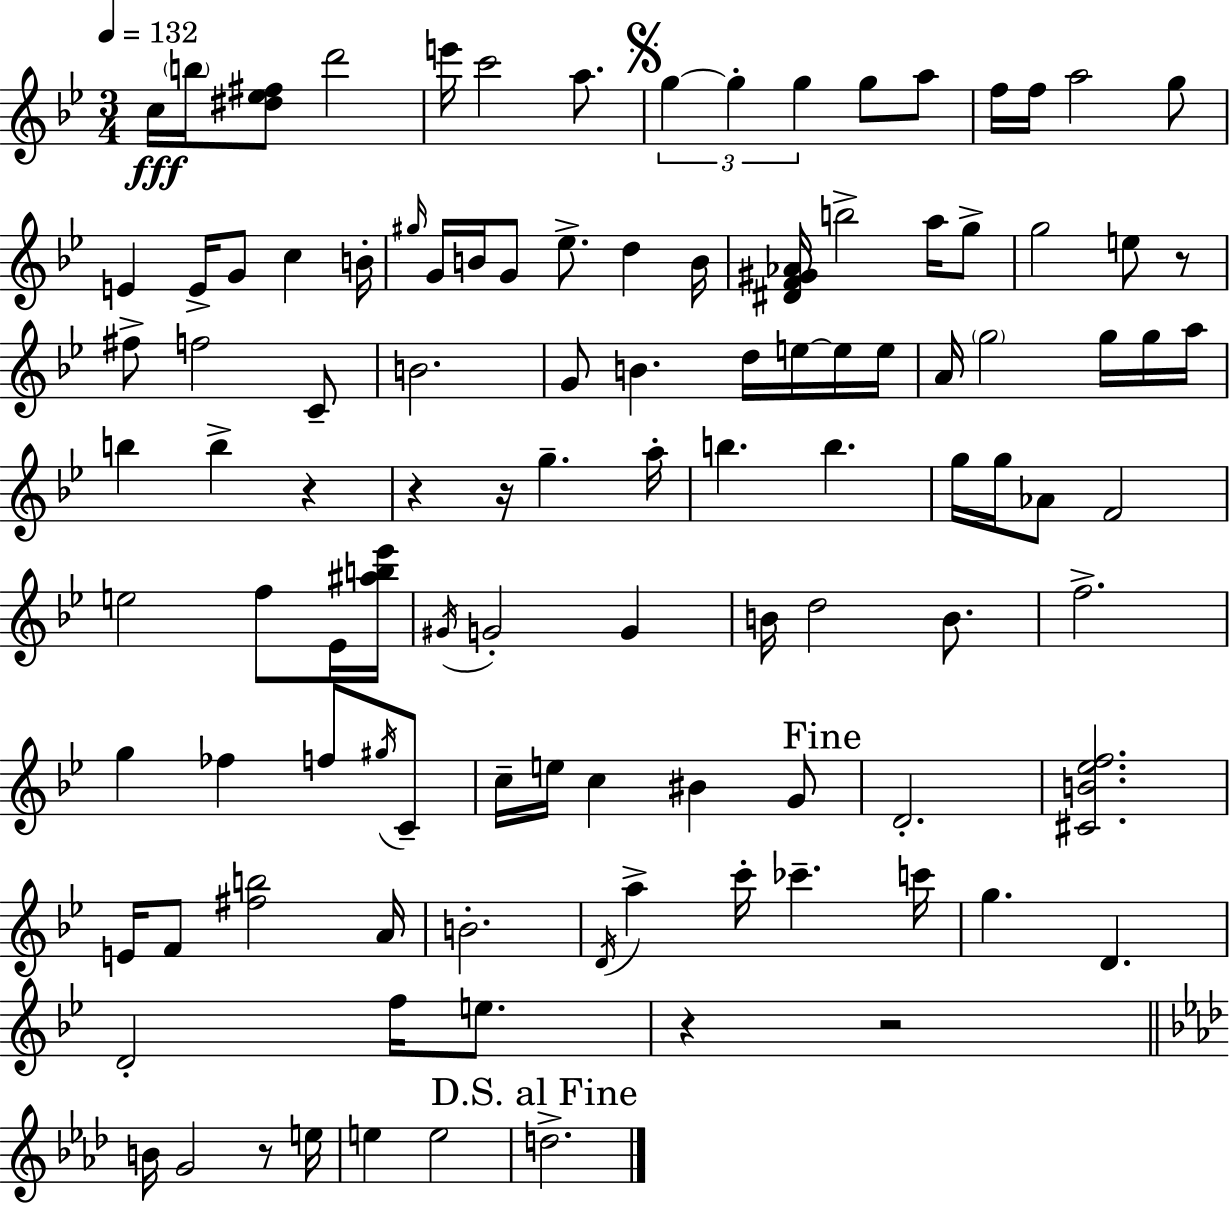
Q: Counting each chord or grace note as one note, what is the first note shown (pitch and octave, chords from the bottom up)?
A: C5